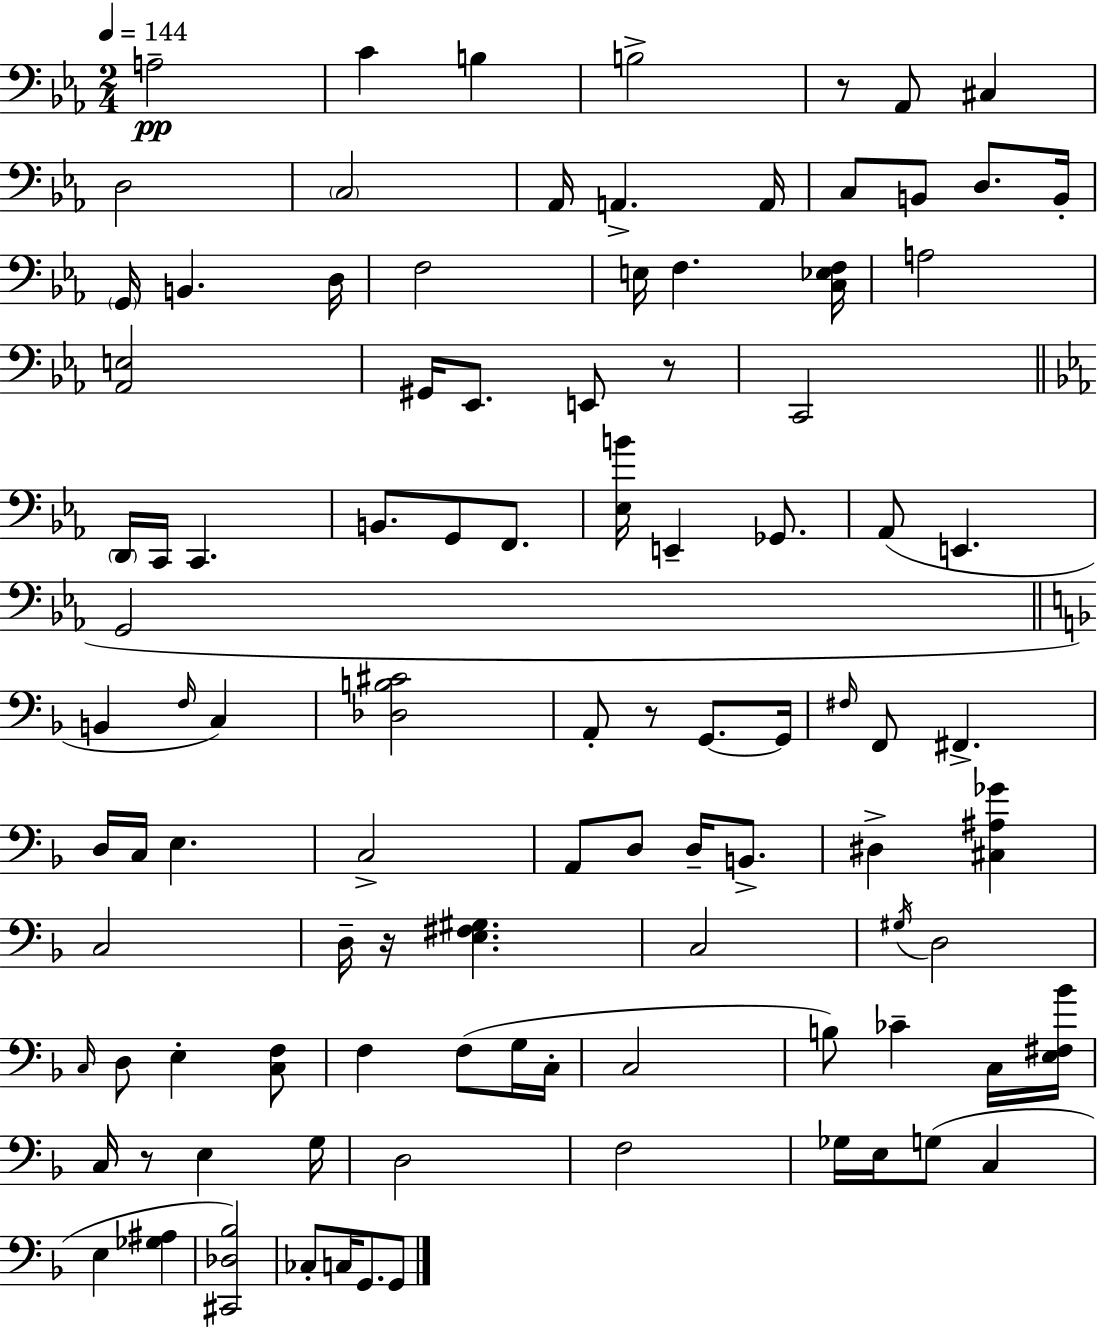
X:1
T:
M:2/4
L:1/8
Q:1/4=144
K:Eb clef=bass
!pp!!tenuto!=A,4 | C2 =B,2 | !accent!=B,4 | z A,, ^C,2 |
D,4 | C,4 | A,,/2 !accent!=A,,3 =A,,/2 | C, =B,, D,3/2 .=B,,/2 |
G,,/2 =B,,3 D,/2 | F,4 | =E,/2 F,3 [C,_E,F,]/2 | =A,4 |
[A,,=E,]4 | ^G,,/2 E,,3/2 =E,, z | C,,4 ||
K:Eb clef=bass
D,,/2 C,,/2 C,,3 | =B,,3/2 G,, F,,3/2 | [E,=B]/2 !tenuto!=E,,2 _G,,3/2 | (A,, =E,,3 |
G,,4 ||
K:F clef=bass
=B,,2 {F,/2} C,2) | [_D,=B,^C]4 | .A,, z G,,3/2- G,,/2 | {^F,/2} =F,, !accent!^F,,3 |
D,/2 C,/2 E,3 | !accent!C,4 | A,, D, !tenuto!D,/2 !accent!=B,,3/2 | !accent!^D,2 [^C,^A,_G]2 |
C,4 | !tenuto!D,/2 z/2 [E,^F,^G,]3 | C,4 | {/^G,/2} D,4 |
{C,/2} D, .E,2 [C,F,] | F,2 (F, G,/2 .C,/2 | C,4 | =B,) !tenuto!_C2 =C,/2 [E,^F,_B]/2 |
C,/2 z E,2 G,/2 | D,4 | F,4 | _G,/2 E,/2 (=G, C,2 |
E,2 [_G,^A,]2 | [^C,,_D,B,]4) | ._C, =C,/2 G,,3/2 G,, |]